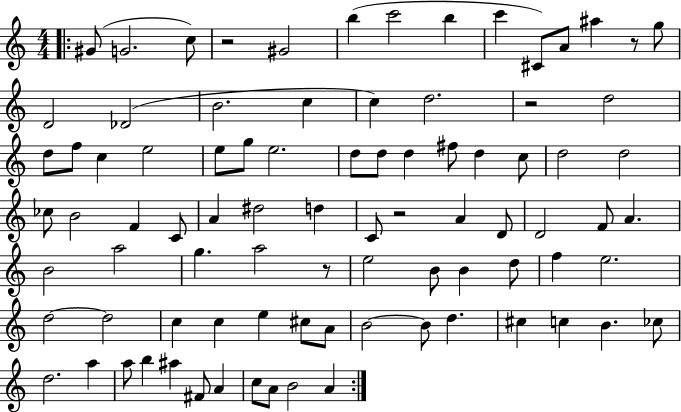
X:1
T:
M:4/4
L:1/8
K:C
|: (^G =G6 c) | z4 ^G4 | (b2 c'4 b2 | c'2 ^C) A ^a2 z g |
D4 (_D4 | B6 c2 | c2) d6 | z4 d4 |
d f c2 e4 | e g e6 | d d d2 ^f d2 c | d4 d4 |
_c B4 F2 =C | A2 ^d4 =d2 | C z4 A2 D | D4 F A3 |
B4 a4 | g3 a4 z | e4 B B2 d | f2 e6 |
d4- d4 | c2 c2 e2 ^c A | B4- B d3 | ^c2 =c2 B3 _c |
d6 a2 | a b2 ^a2 ^F =A2 | c A B4 A2 :|